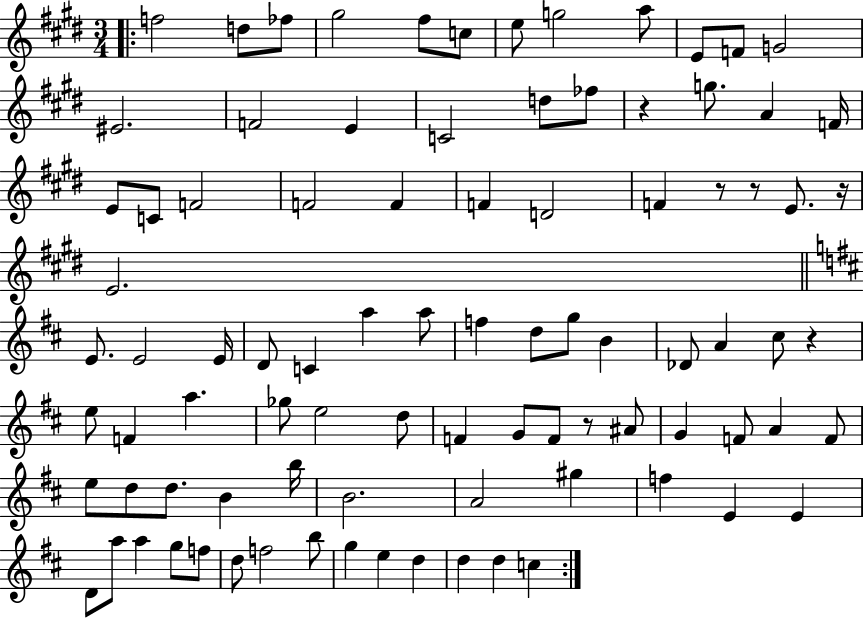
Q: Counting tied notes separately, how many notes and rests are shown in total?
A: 90